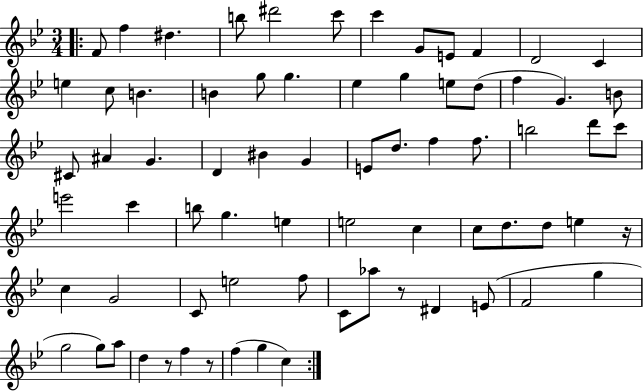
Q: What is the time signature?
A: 3/4